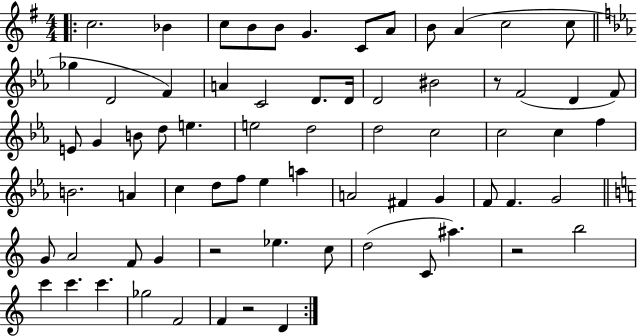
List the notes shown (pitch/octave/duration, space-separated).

C5/h. Bb4/q C5/e B4/e B4/e G4/q. C4/e A4/e B4/e A4/q C5/h C5/e Gb5/q D4/h F4/q A4/q C4/h D4/e. D4/s D4/h B#4/h R/e F4/h D4/q F4/e E4/e G4/q B4/e D5/e E5/q. E5/h D5/h D5/h C5/h C5/h C5/q F5/q B4/h. A4/q C5/q D5/e F5/e Eb5/q A5/q A4/h F#4/q G4/q F4/e F4/q. G4/h G4/e A4/h F4/e G4/q R/h Eb5/q. C5/e D5/h C4/e A#5/q. R/h B5/h C6/q C6/q. C6/q. Gb5/h F4/h F4/q R/h D4/q